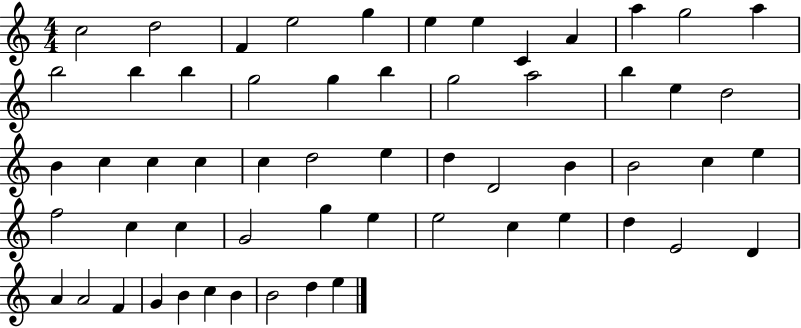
C5/h D5/h F4/q E5/h G5/q E5/q E5/q C4/q A4/q A5/q G5/h A5/q B5/h B5/q B5/q G5/h G5/q B5/q G5/h A5/h B5/q E5/q D5/h B4/q C5/q C5/q C5/q C5/q D5/h E5/q D5/q D4/h B4/q B4/h C5/q E5/q F5/h C5/q C5/q G4/h G5/q E5/q E5/h C5/q E5/q D5/q E4/h D4/q A4/q A4/h F4/q G4/q B4/q C5/q B4/q B4/h D5/q E5/q